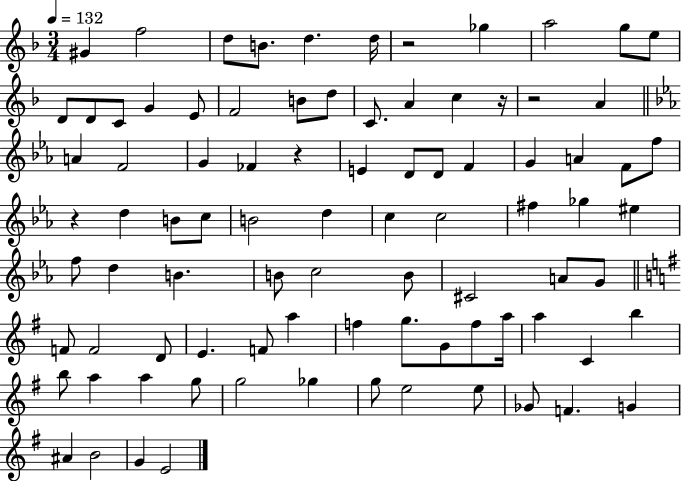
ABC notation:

X:1
T:
M:3/4
L:1/8
Q:1/4=132
K:F
^G2 f4 | d =B3/2 d3 d/2 | z4 _g2 | a4 g e |
D D C G2 E | F4 =B d | C3/2 A2 c2 z/2 | z4 A2 ||
K:Eb
=A2 F4 | G2 _F2 z2 | =E2 D D F2 | G2 =A2 F f |
z2 d2 =B c | =B4 d2 | c2 c4 | ^f2 _g2 ^e2 |
f d2 =B3 | =B c4 =B | ^C4 =A G ||
K:Em
=F =F4 D | E3 =F a2 | =f2 g3/2 G =f a/2 | a2 C2 b2 |
b a2 a2 g | g4 _g2 | g e4 e | _G =F3 =G2 |
^A2 B4 | G2 E4 |]